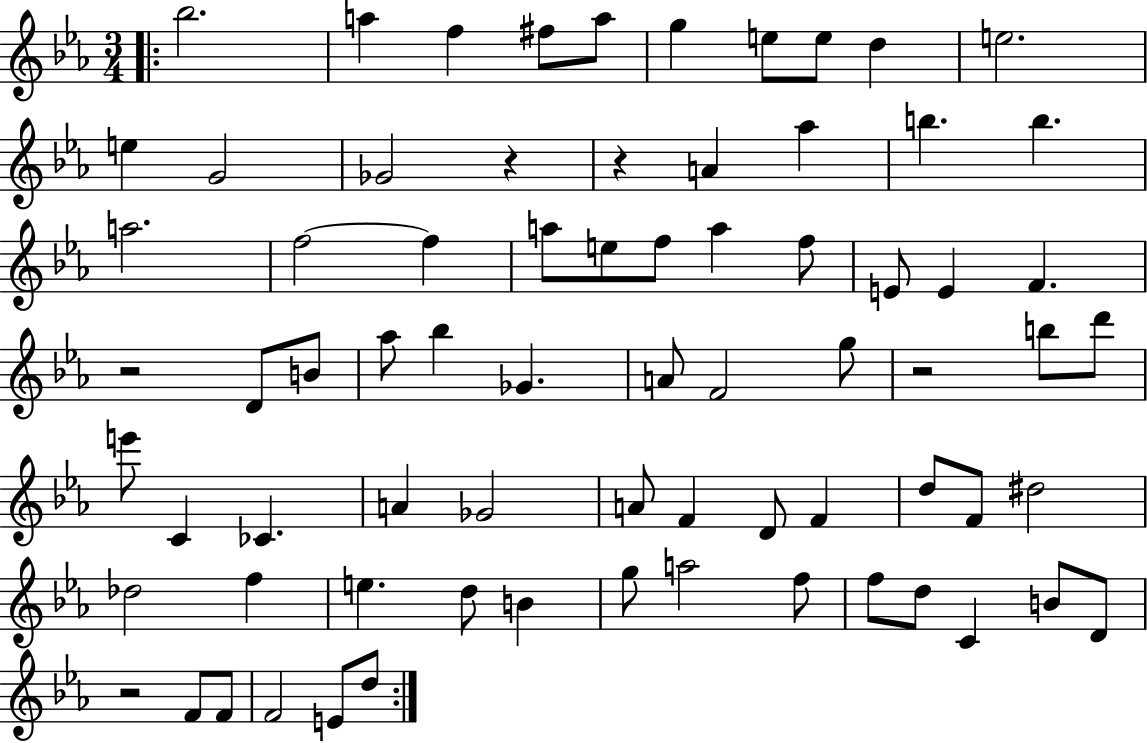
X:1
T:
M:3/4
L:1/8
K:Eb
|: b6 | =a2 f2 ^f =a | g2 =e =e d2 | =e6 |
=e2 G4 | _G4 z2 | z2 =A2 _a2 | =b3 =b3 |
=a6 | f4- f2 | =a =e f =a2 f | =E =E2 F3 |
z4 D =B | a b2 _G3 | =A F4 g | z4 =b d' |
=e' C2 _C3 | =A2 _G4 | =A F2 D F2 | d F ^d4 |
_d4 f2 | =e3 d =B2 | g =a4 f | f d C2 =B D |
z4 F F | F4 =E d :|